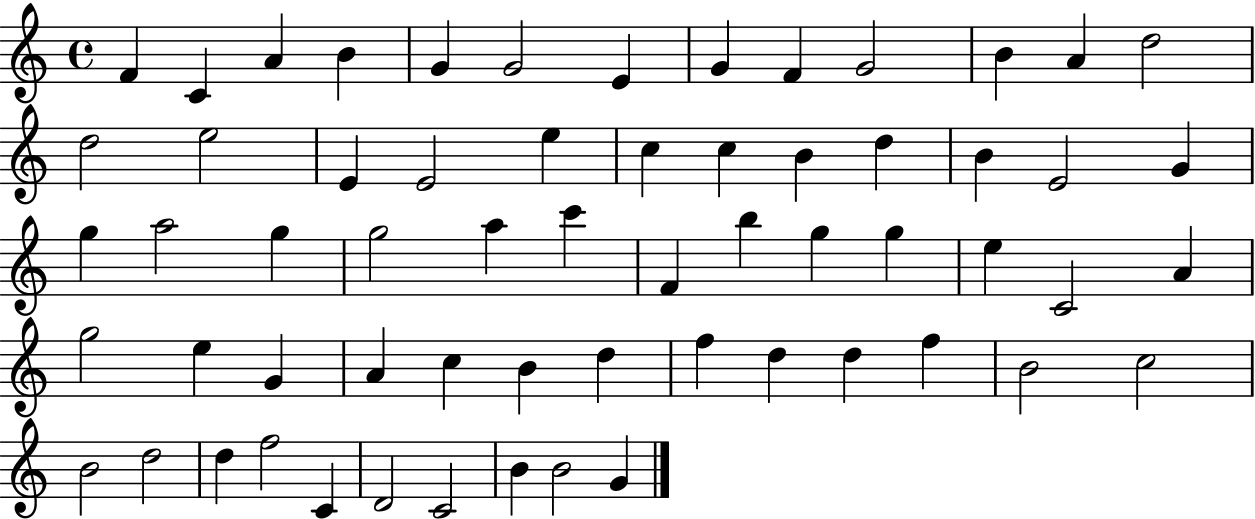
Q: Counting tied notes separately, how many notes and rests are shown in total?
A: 61